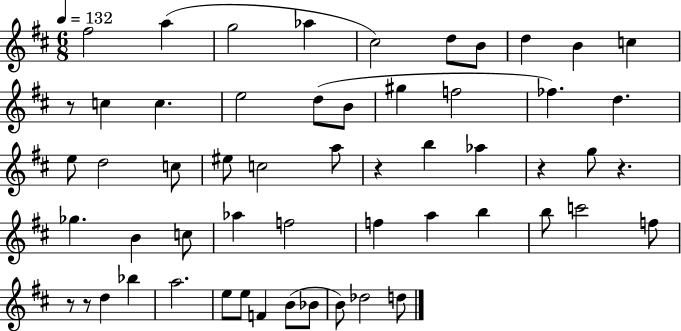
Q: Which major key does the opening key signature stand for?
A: D major